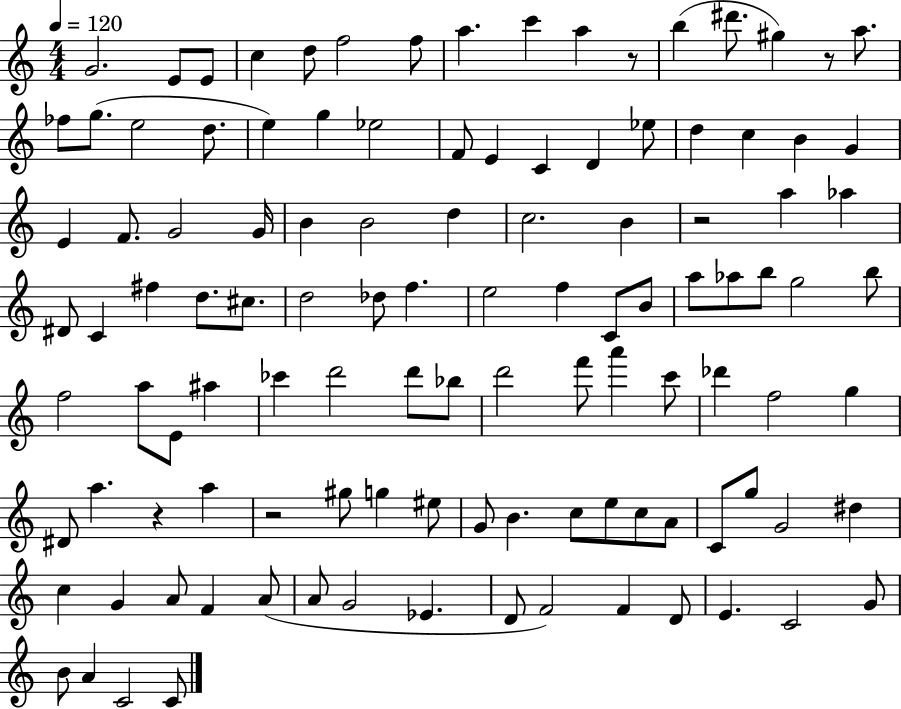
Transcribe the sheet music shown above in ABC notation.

X:1
T:
M:4/4
L:1/8
Q:1/4=120
K:C
G6 E E | c2 d f4 f | a3 c'2 a2 z | (b2 ^d'3/2 ^g2) z a3/2 |
_f (g3/2 e4 d3/2 | e2) g2 _e4 | F E2 C2 D2 _e | d2 c2 B2 G2 |
E2 F3/2 G4 G/2 | B2 B4 d2 | c6 B2 | z4 a2 _a2 |
^D C2 ^f2 =d3/2 ^c3/2 | d4 _d f3 | e4 f2 C B | a _a b g4 b |
f4 a E ^a2 | _c'2 d'4 d' _b | d'4 f' a'2 c' | _d'2 f4 g2 |
^D a3 z2 a2 | z4 ^g =g2 ^e | G B3 c e c A | C g G4 ^d2 |
c2 G2 A F2 (A | A G4 _E3 | D F4) F2 D | E3 C4 G |
B A2 C4 C |]